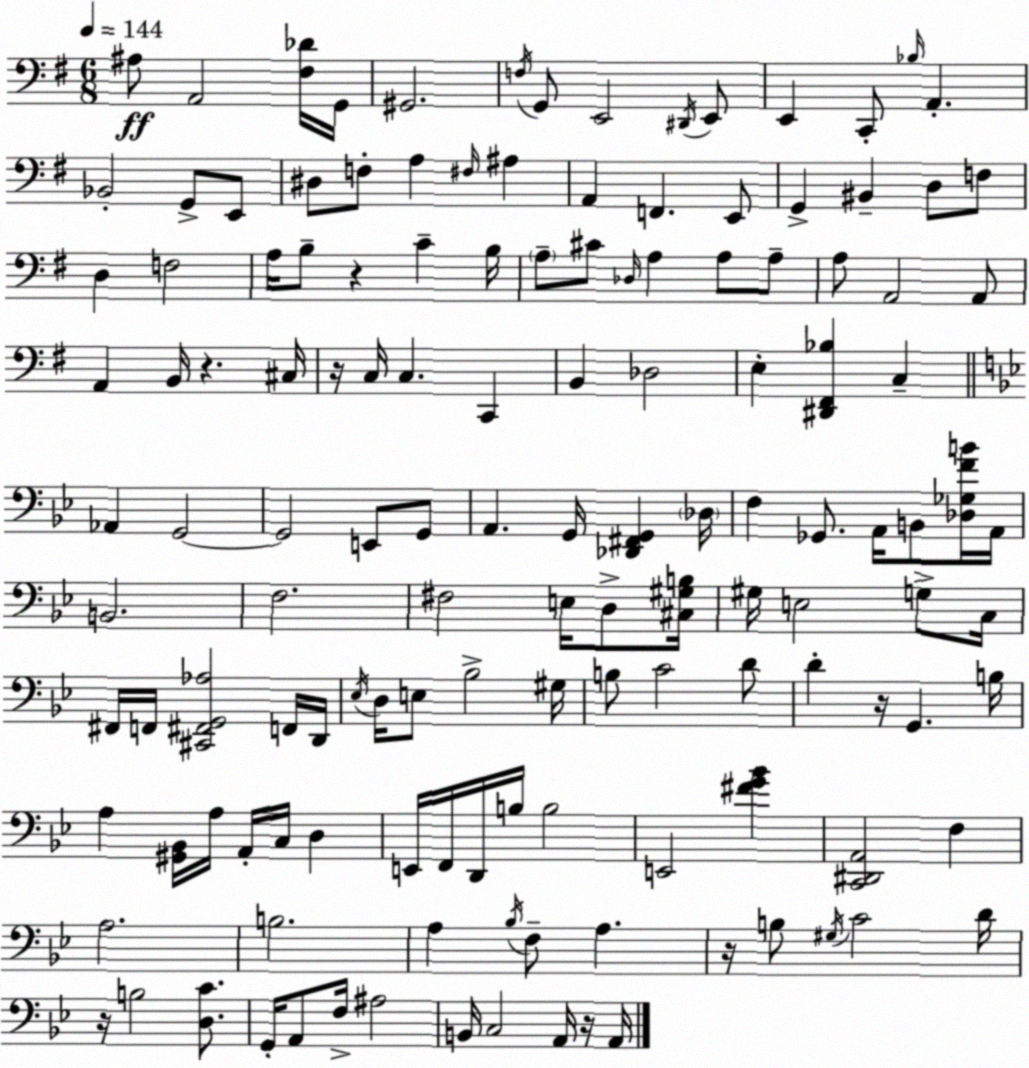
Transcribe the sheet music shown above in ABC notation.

X:1
T:
M:6/8
L:1/8
Q:1/4=144
K:G clef=bass
!ff!^A, =A,,4 [F,_D]/2 G,,/2 | ^G,,6 | {/=F,/2} G,, E,,4 {/^D,,/2} E,, | E,,2 .C,, {_B,/2} .A,,3 |
._B,,4 !accent!G,, E,, | ^D, .=F, A,2 {^F,/2} ^A,2 | A,,2 =F,,3 E,, | !accent!G,,2 !tenuto!^B,,2 D, =F, |
D,2 =F,4 | A,/2 !tenuto!B, z2 !tenuto!C2 B,/2 | !tenuto!A, ^C {_D,/2} A,2 A, !tenuto!A, | A, A,,4 A,, |
A,,2 B,,/2 z3 ^C,/2 | z/2 C,/2 C,3 C,,2 | B,,2 _D,4 | .E,2 [^D,,F,,_B,]2 !tenuto!C,2 ||
K:Bb clef=bass
_A,,2 G,,4- | G,,4 =E,, G,, | A,,3 G,,/2 [_D,,^F,,G,,]2 _D,/2 | F,2 _G,,3/2 A,,/2 =B,, [_D,_G,F=B]/2 A,,/2 |
=B,,6 | F,6 | ^F,4 =E,/2 !accent!D, [^C,^G,=B,]/2 | ^G,/2 =E,4 !accent!=G, C,/2 |
^F,,/2 =F,,/2 [^C,,^F,,G,,_A,]4 =F,,/2 D,,/2 | {/E,/2} D,/2 =E, !accent!B,4 ^G,/2 | =B, C4 D | .D2 z/2 G,,3 =B,/2 |
A,2 [^G,,B,,]/2 A,/2 .A,,/2 C,/2 D,2 | =E,,/2 F,,/2 D,,/2 =B,/2 =B,4 | =E,,4 [^FGB]2 | [C,,^D,,A,,]4 F,2 |
A,6 | =B,6 | A,2 {/B,/2} !tenuto!F, A,3 | z/2 =B, {/^G,/2} C4 D/2 |
z/2 =B,4 [D,C]3/2 | .G,,/2 A,, !accent!F,/2 ^A,4 | =B,,/2 C,4 A,,/2 z/2 A,,/2 |]